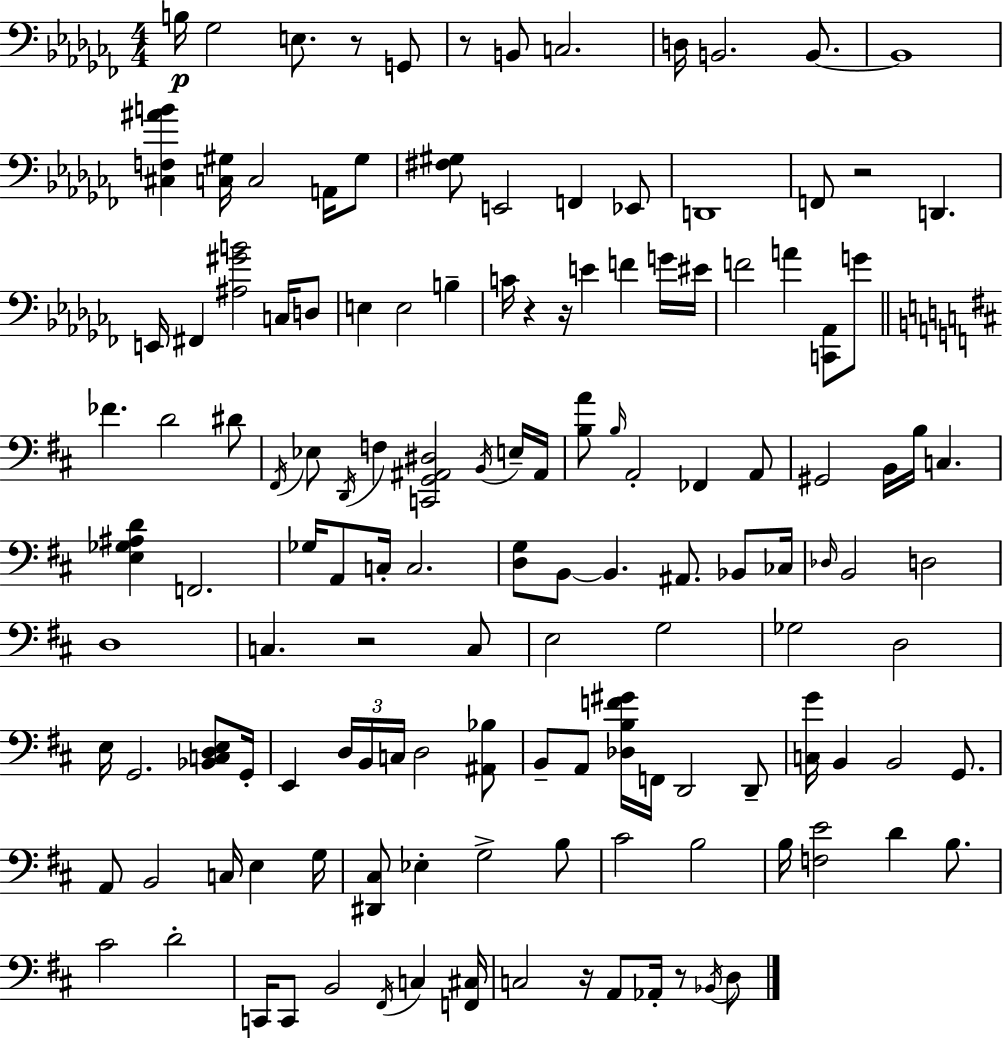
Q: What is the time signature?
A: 4/4